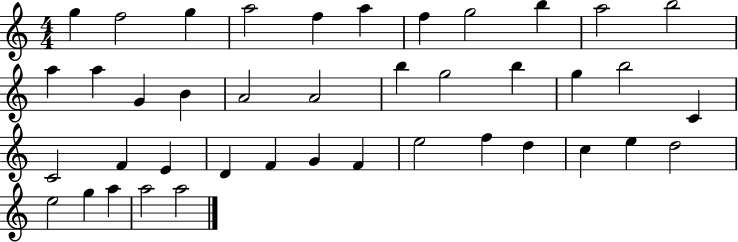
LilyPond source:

{
  \clef treble
  \numericTimeSignature
  \time 4/4
  \key c \major
  g''4 f''2 g''4 | a''2 f''4 a''4 | f''4 g''2 b''4 | a''2 b''2 | \break a''4 a''4 g'4 b'4 | a'2 a'2 | b''4 g''2 b''4 | g''4 b''2 c'4 | \break c'2 f'4 e'4 | d'4 f'4 g'4 f'4 | e''2 f''4 d''4 | c''4 e''4 d''2 | \break e''2 g''4 a''4 | a''2 a''2 | \bar "|."
}